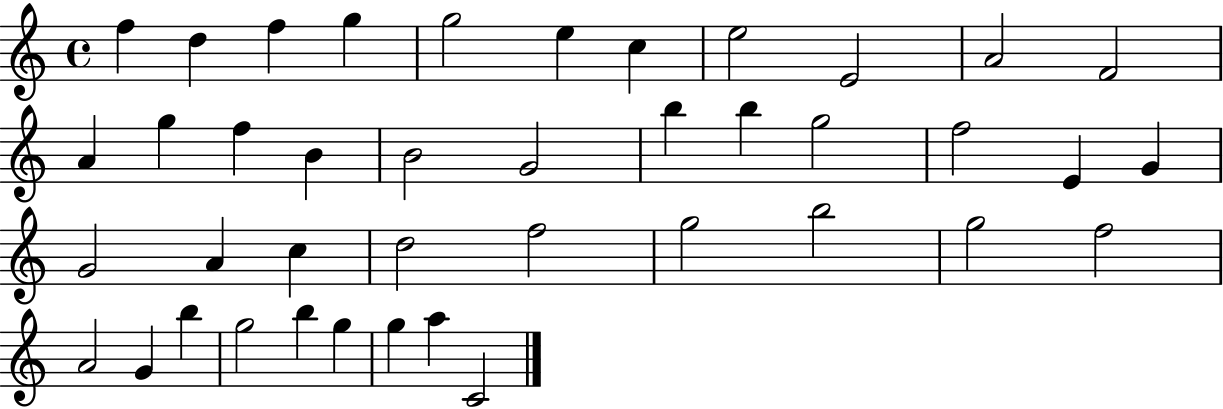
{
  \clef treble
  \time 4/4
  \defaultTimeSignature
  \key c \major
  f''4 d''4 f''4 g''4 | g''2 e''4 c''4 | e''2 e'2 | a'2 f'2 | \break a'4 g''4 f''4 b'4 | b'2 g'2 | b''4 b''4 g''2 | f''2 e'4 g'4 | \break g'2 a'4 c''4 | d''2 f''2 | g''2 b''2 | g''2 f''2 | \break a'2 g'4 b''4 | g''2 b''4 g''4 | g''4 a''4 c'2 | \bar "|."
}